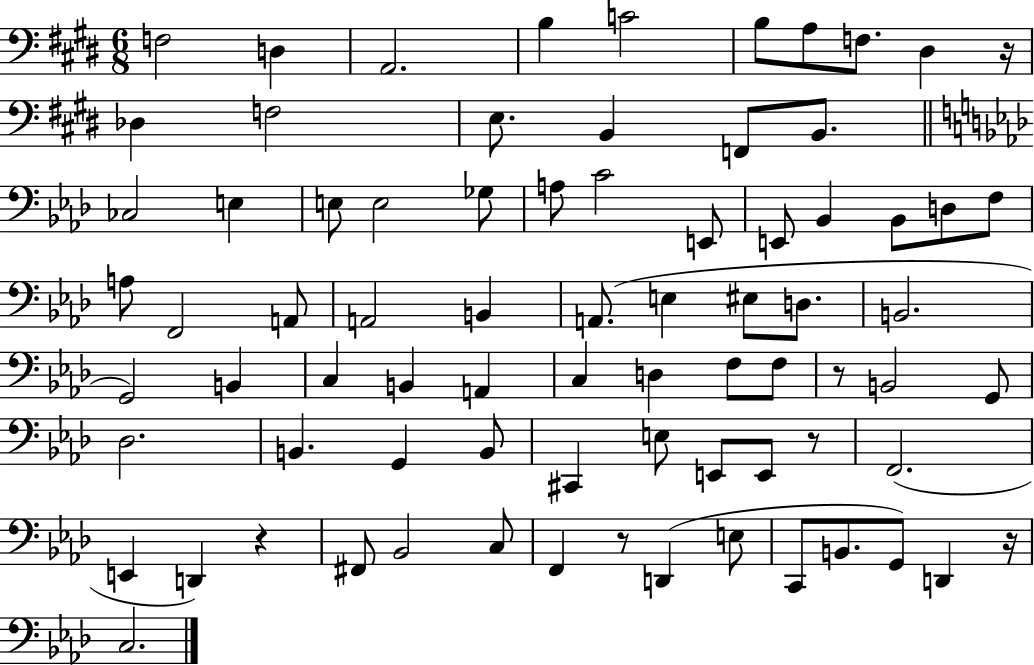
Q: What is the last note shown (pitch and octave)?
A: C3